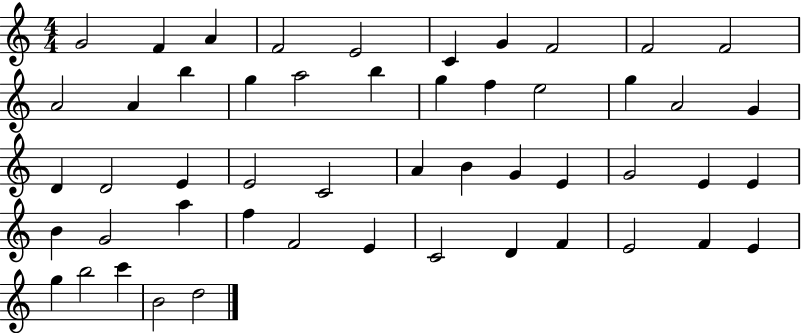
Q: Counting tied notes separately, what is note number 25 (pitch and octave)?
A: E4